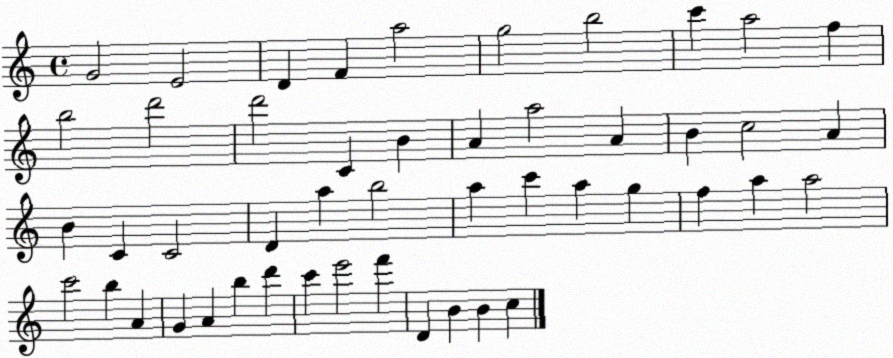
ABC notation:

X:1
T:
M:C
L:1/8
K:C
G4 E4 | D2 F2 a4 | g4 b4 | c'2 a4 f2 |
b4 d'4 | d'4 C2 B2 | A2 a4 A2 | B2 c4 A2 |
B2 C2 C4 | D2 a2 b4 | a2 c'2 a2 g2 | f2 a2 a4 |
c'4 b2 A2 | G2 A2 b2 d'2 | c'2 e'4 f'2 | D2 B2 B2 c2 |]